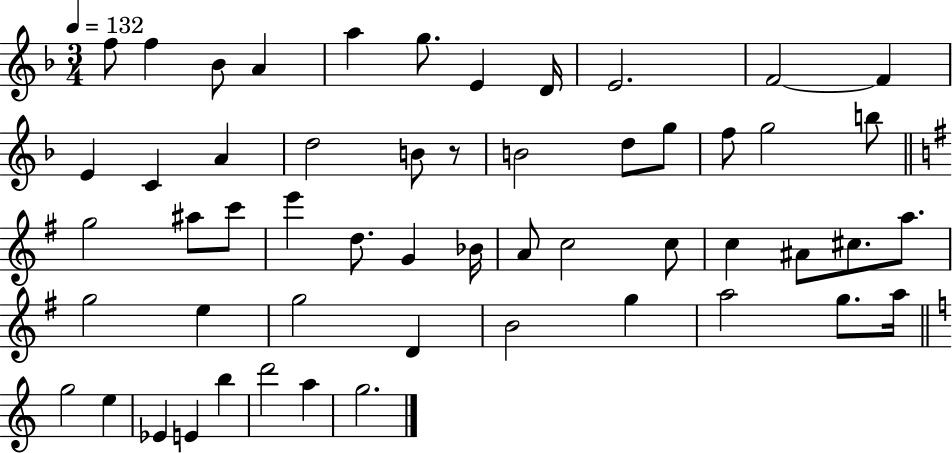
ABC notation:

X:1
T:
M:3/4
L:1/8
Q:1/4=132
K:F
f f2 B A2 | a2 g3/2 E2 D/2 | E6 | F4- F2 |
E2 C2 A2 | d4 =B z | =B4 d g | f g4 =b ||
K:Em
g4 ^a c' | e'2 d3/2 G2 _B/2 | A c4 c | c2 ^A ^c3/2 =a3/2 |
g4 e2 | g4 D2 | B4 g2 | a4 g3/2 a/2 ||
K:C
g4 e2 | _E2 =E2 b2 | d'4 a2 | g6 |]